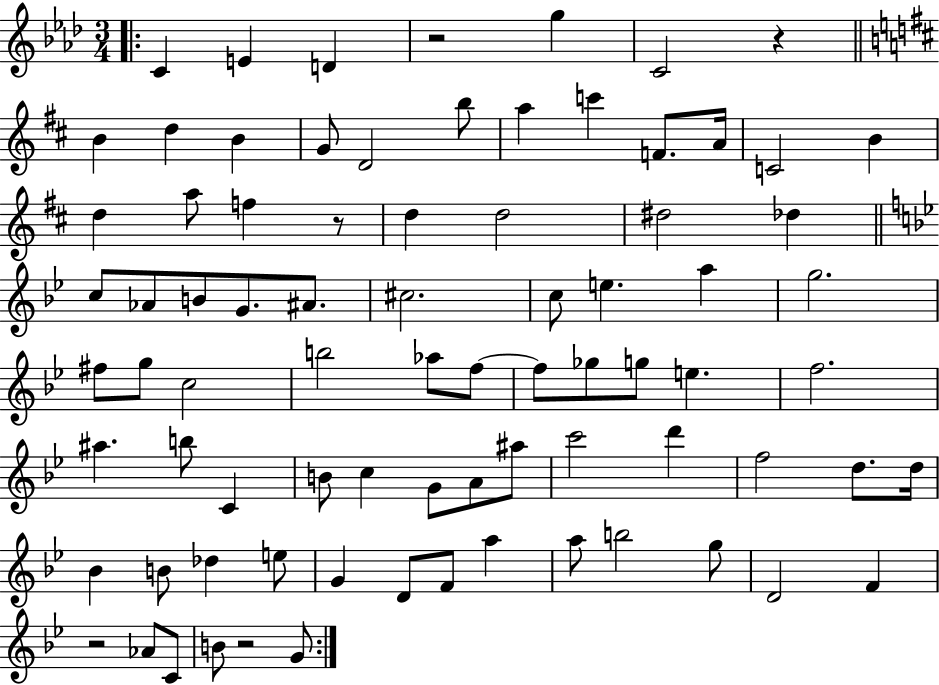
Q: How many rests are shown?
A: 5